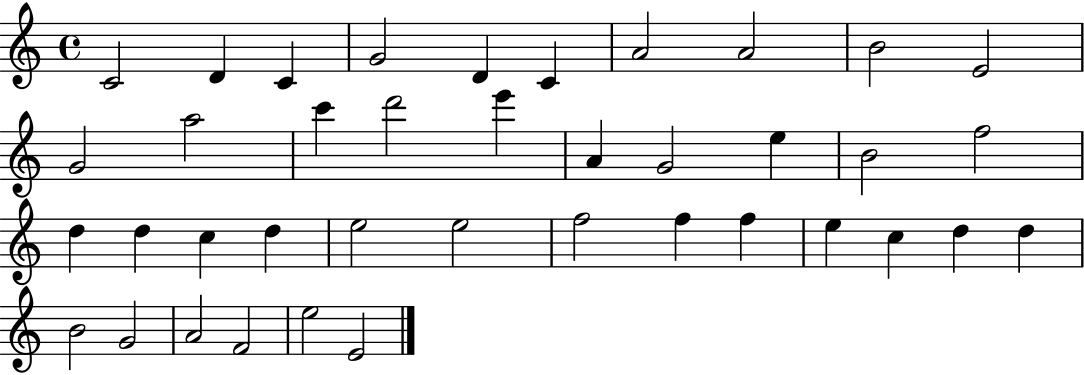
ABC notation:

X:1
T:
M:C
L:1/8
K:C
C4 D2 C2 | G4 D2 C2 | A4 A4 | B4 E4 |
G4 a4 | c'2 d'4 e'2 | A2 G4 e2 | B4 f4 |
d2 d2 c2 d2 | e4 e4 | f4 f2 f2 | e2 c2 d2 d2 |
B4 G4 | A4 F4 | e4 E4 |]